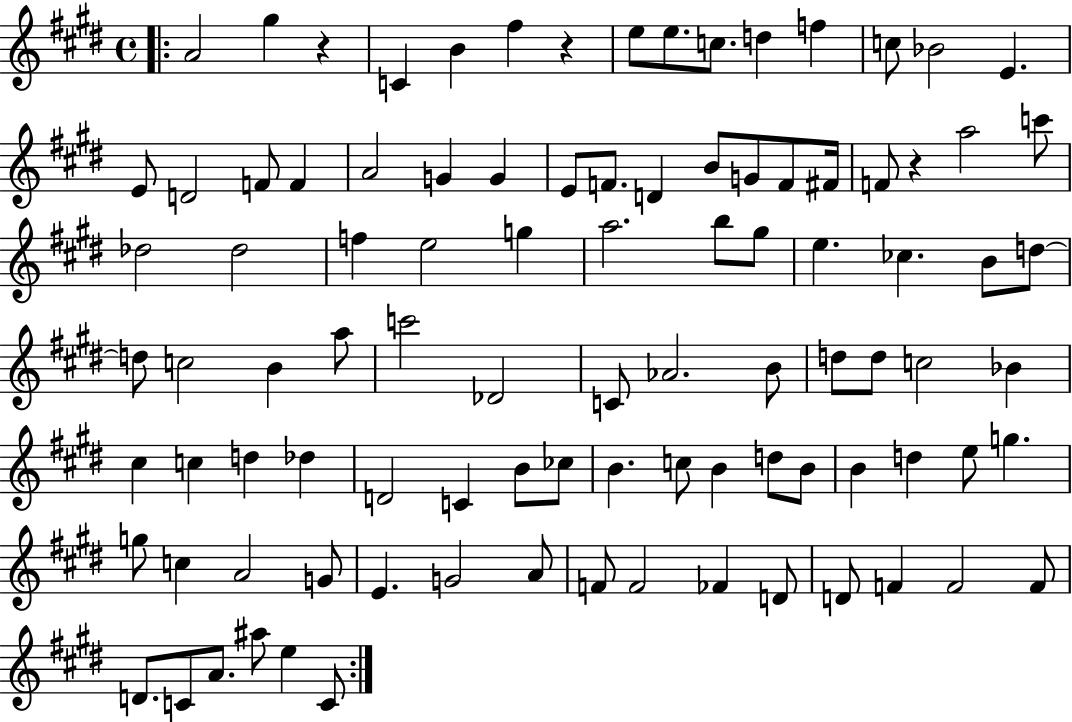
A4/h G#5/q R/q C4/q B4/q F#5/q R/q E5/e E5/e. C5/e. D5/q F5/q C5/e Bb4/h E4/q. E4/e D4/h F4/e F4/q A4/h G4/q G4/q E4/e F4/e. D4/q B4/e G4/e F4/e F#4/s F4/e R/q A5/h C6/e Db5/h Db5/h F5/q E5/h G5/q A5/h. B5/e G#5/e E5/q. Cb5/q. B4/e D5/e D5/e C5/h B4/q A5/e C6/h Db4/h C4/e Ab4/h. B4/e D5/e D5/e C5/h Bb4/q C#5/q C5/q D5/q Db5/q D4/h C4/q B4/e Cb5/e B4/q. C5/e B4/q D5/e B4/e B4/q D5/q E5/e G5/q. G5/e C5/q A4/h G4/e E4/q. G4/h A4/e F4/e F4/h Fb4/q D4/e D4/e F4/q F4/h F4/e D4/e. C4/e A4/e. A#5/e E5/q C4/e